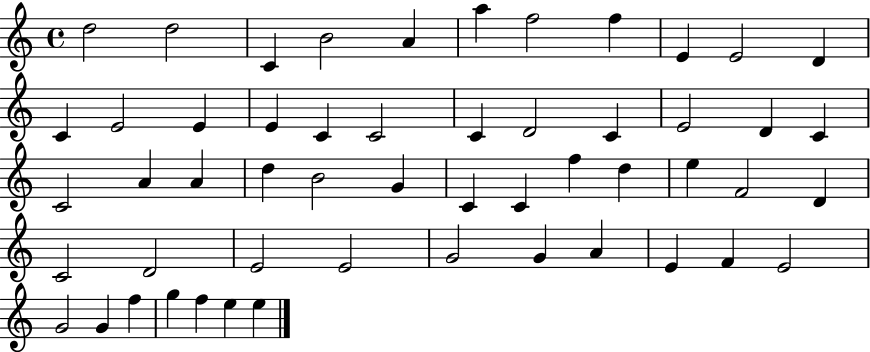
{
  \clef treble
  \time 4/4
  \defaultTimeSignature
  \key c \major
  d''2 d''2 | c'4 b'2 a'4 | a''4 f''2 f''4 | e'4 e'2 d'4 | \break c'4 e'2 e'4 | e'4 c'4 c'2 | c'4 d'2 c'4 | e'2 d'4 c'4 | \break c'2 a'4 a'4 | d''4 b'2 g'4 | c'4 c'4 f''4 d''4 | e''4 f'2 d'4 | \break c'2 d'2 | e'2 e'2 | g'2 g'4 a'4 | e'4 f'4 e'2 | \break g'2 g'4 f''4 | g''4 f''4 e''4 e''4 | \bar "|."
}